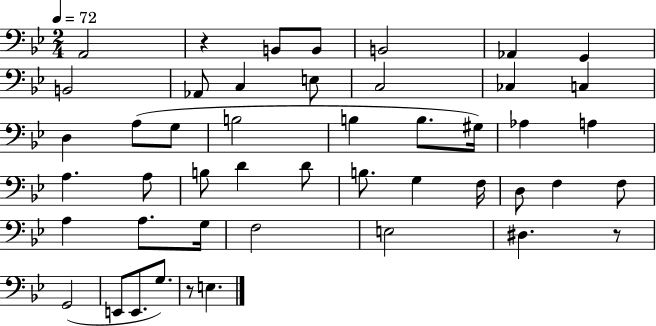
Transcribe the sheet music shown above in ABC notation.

X:1
T:
M:2/4
L:1/8
Q:1/4=72
K:Bb clef=bass
A,,4 | z2 =B,, =B,, | =B,,4 | _A,,2 G,,2 |
=B,,4 | _A,, C,2 =E, | C,4 | _C,2 =C,2 |
D,2 (A, G, | =B,4 | =B,2 =B,3/2 ^G,/2) | _A,2 =A,2 |
A,3 A, | =B, D2 D | =B,3/2 G,2 F,/2 | D, F,2 F, |
A,2 A,3/2 G,/2 | F,4 | =E,4 | ^D,3 z |
(G,,4 | =E,, =E,,3/2 G,3/2) | z =E,3 |]